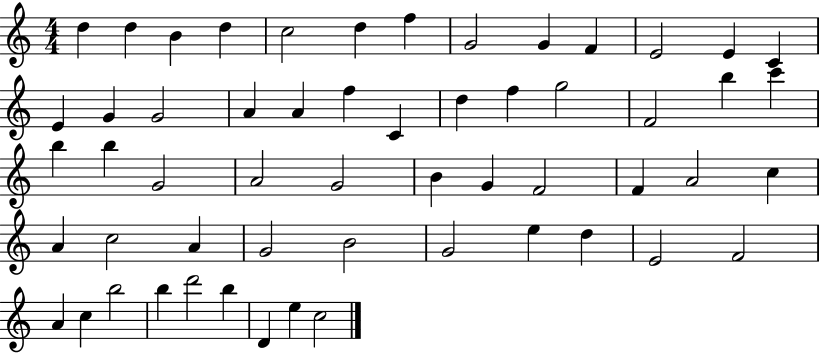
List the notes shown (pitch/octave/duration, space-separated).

D5/q D5/q B4/q D5/q C5/h D5/q F5/q G4/h G4/q F4/q E4/h E4/q C4/q E4/q G4/q G4/h A4/q A4/q F5/q C4/q D5/q F5/q G5/h F4/h B5/q C6/q B5/q B5/q G4/h A4/h G4/h B4/q G4/q F4/h F4/q A4/h C5/q A4/q C5/h A4/q G4/h B4/h G4/h E5/q D5/q E4/h F4/h A4/q C5/q B5/h B5/q D6/h B5/q D4/q E5/q C5/h